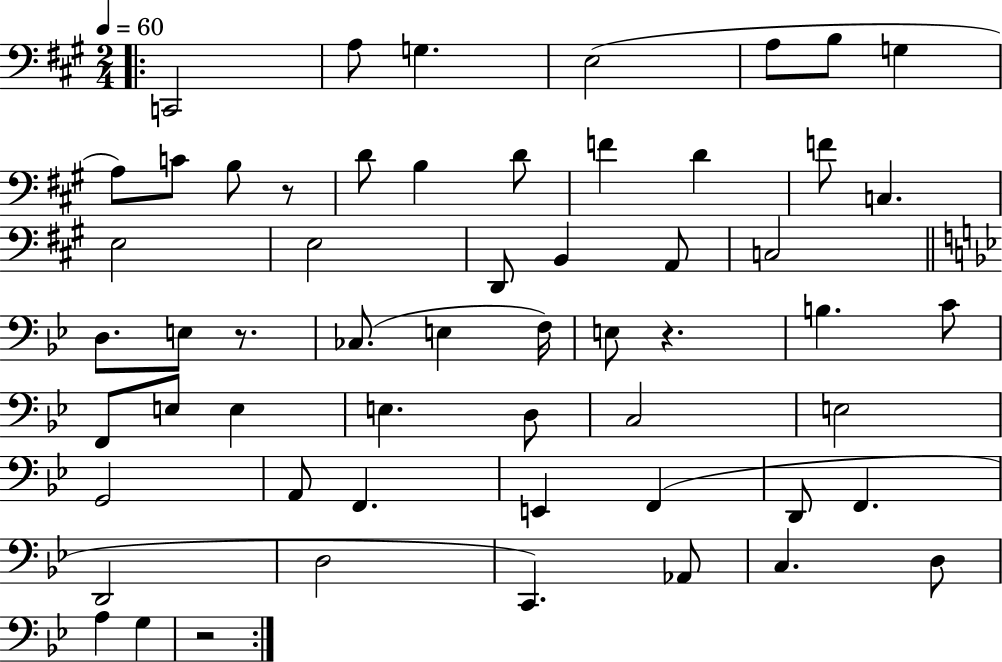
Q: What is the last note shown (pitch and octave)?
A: G3